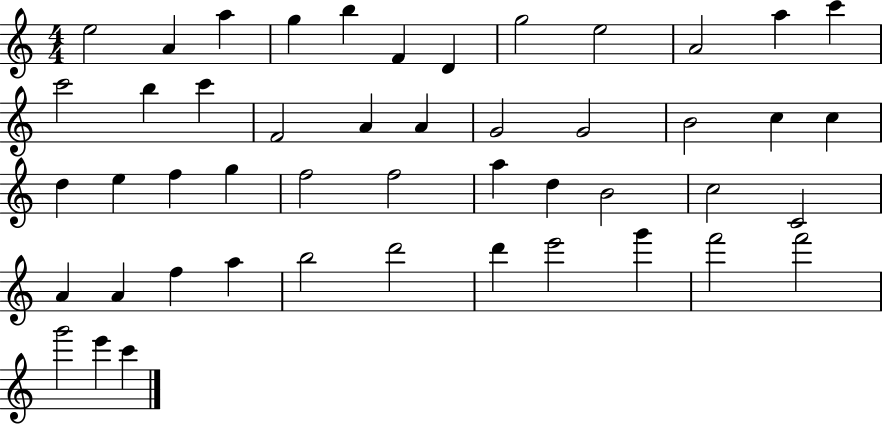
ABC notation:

X:1
T:
M:4/4
L:1/8
K:C
e4 A2 a2 | g2 b2 F2 D2 | g4 e4 | A4 a2 c'2 |
c'4 b2 c'2 | F4 A2 A2 | G4 G4 | B4 c2 c2 |
d2 e2 f2 g2 | f4 f4 | a2 d2 B4 | c4 C4 |
A2 A2 f2 a2 | b4 d'4 | d'2 e'4 g'2 | f'4 f'4 |
g'4 e'2 c'2 |]